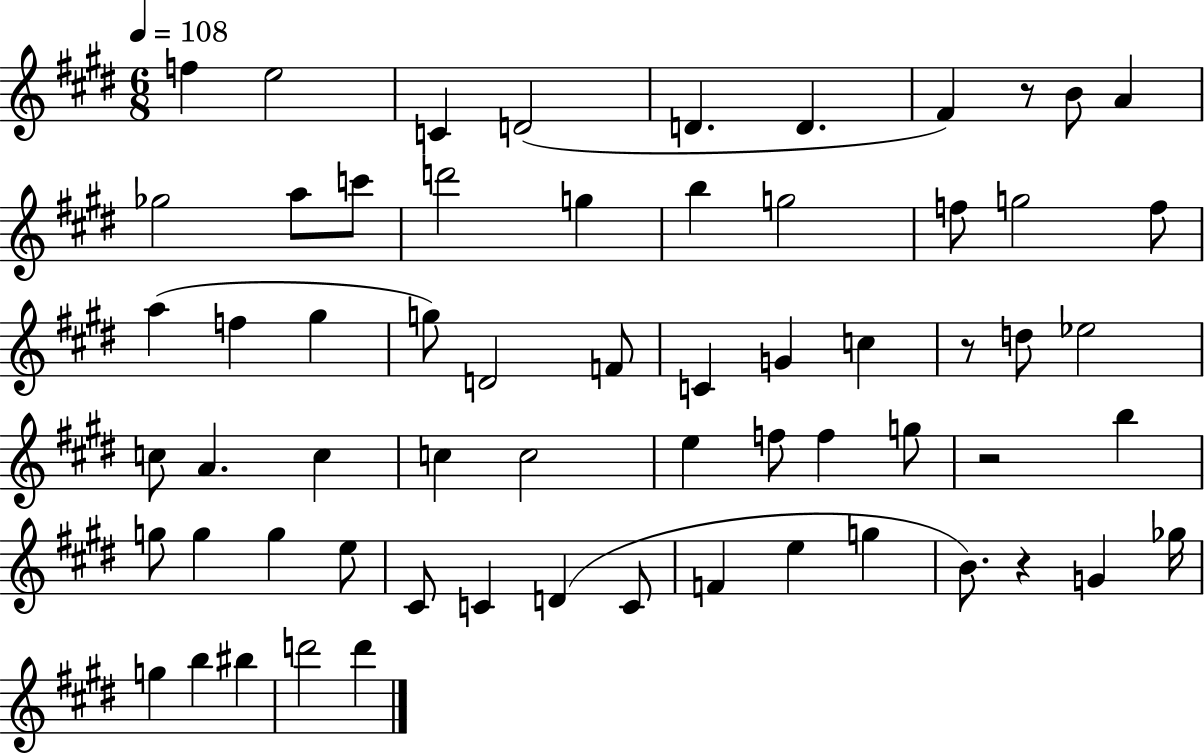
F5/q E5/h C4/q D4/h D4/q. D4/q. F#4/q R/e B4/e A4/q Gb5/h A5/e C6/e D6/h G5/q B5/q G5/h F5/e G5/h F5/e A5/q F5/q G#5/q G5/e D4/h F4/e C4/q G4/q C5/q R/e D5/e Eb5/h C5/e A4/q. C5/q C5/q C5/h E5/q F5/e F5/q G5/e R/h B5/q G5/e G5/q G5/q E5/e C#4/e C4/q D4/q C4/e F4/q E5/q G5/q B4/e. R/q G4/q Gb5/s G5/q B5/q B#5/q D6/h D6/q